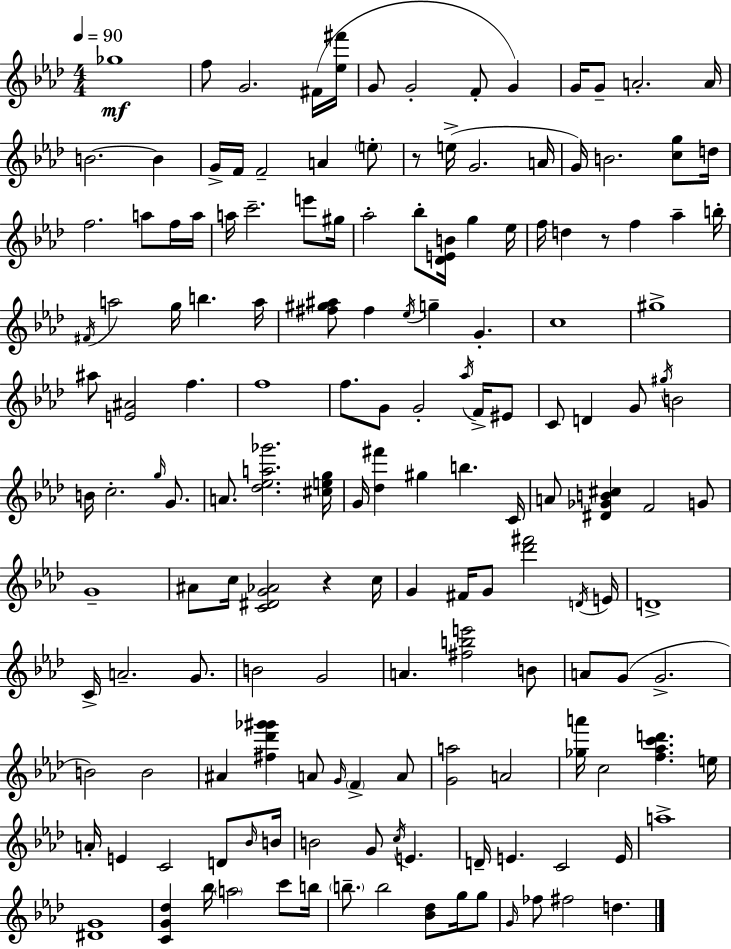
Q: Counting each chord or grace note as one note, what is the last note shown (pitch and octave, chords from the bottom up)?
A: D5